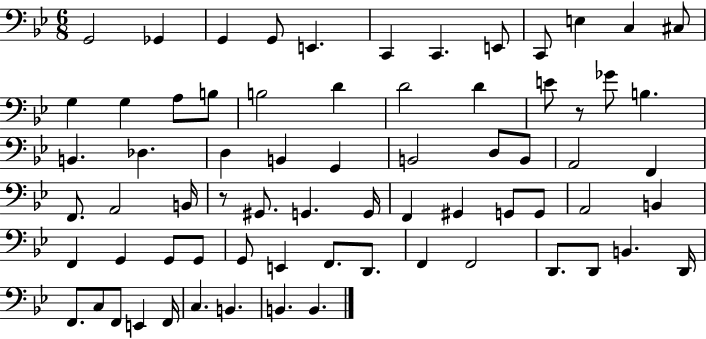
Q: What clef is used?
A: bass